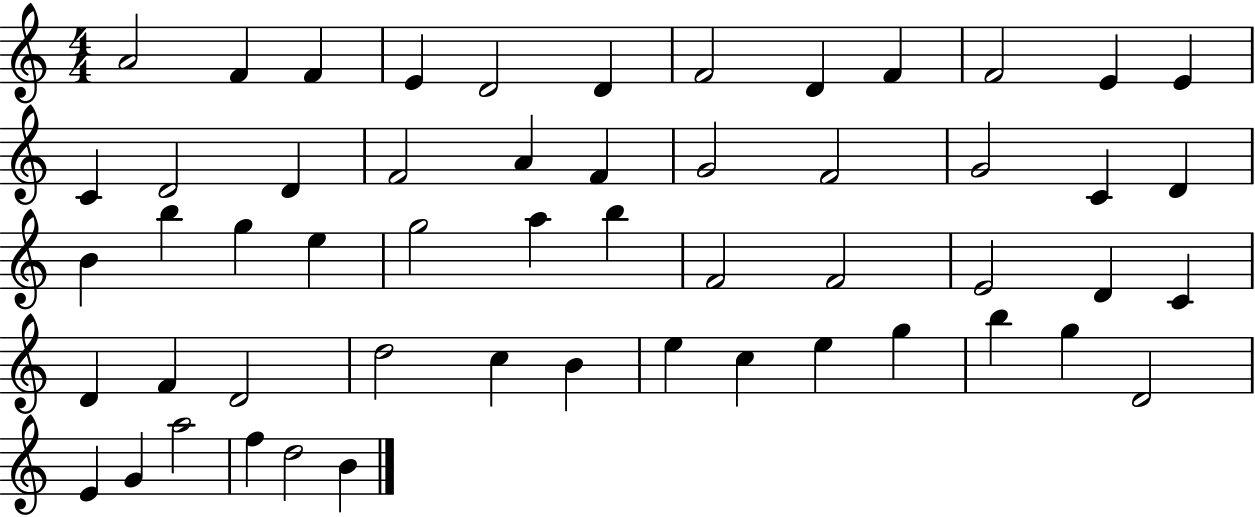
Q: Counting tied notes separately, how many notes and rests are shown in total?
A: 54